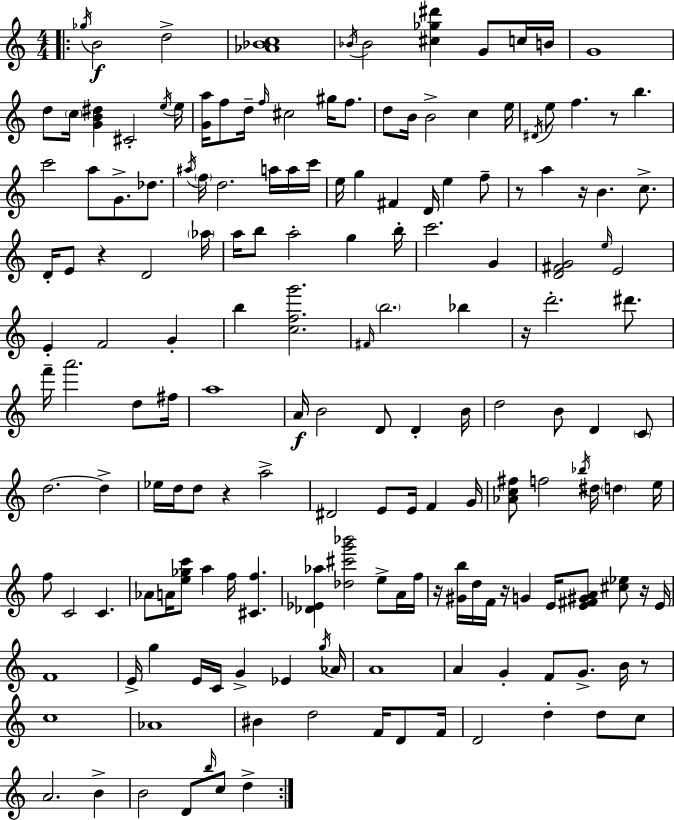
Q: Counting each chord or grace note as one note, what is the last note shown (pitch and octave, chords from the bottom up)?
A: D5